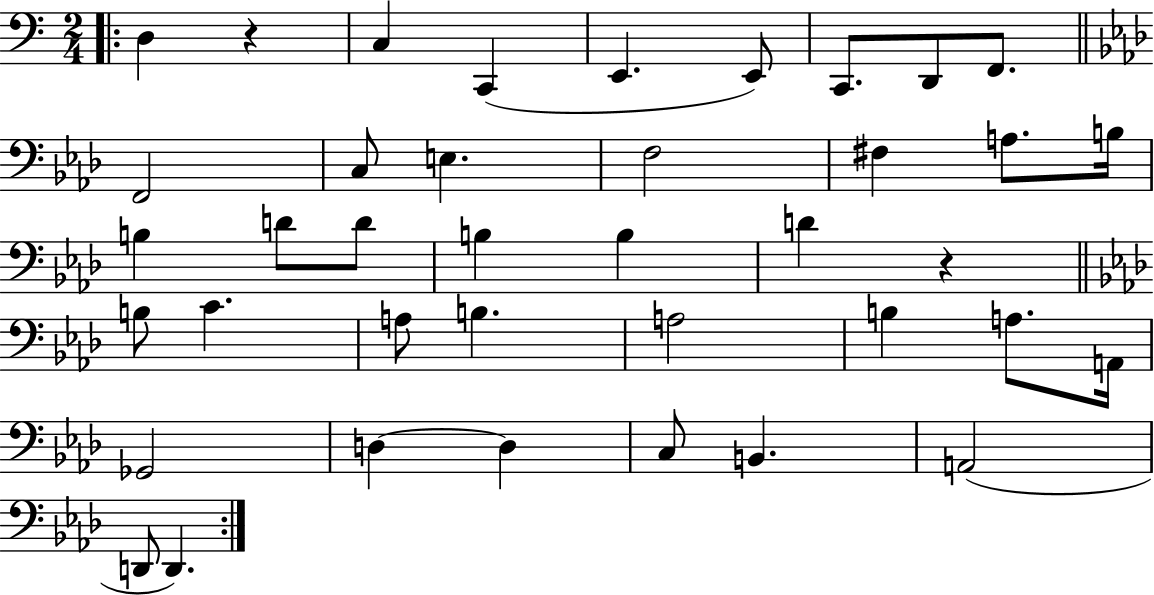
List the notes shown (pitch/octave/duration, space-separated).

D3/q R/q C3/q C2/q E2/q. E2/e C2/e. D2/e F2/e. F2/h C3/e E3/q. F3/h F#3/q A3/e. B3/s B3/q D4/e D4/e B3/q B3/q D4/q R/q B3/e C4/q. A3/e B3/q. A3/h B3/q A3/e. A2/s Gb2/h D3/q D3/q C3/e B2/q. A2/h D2/e D2/q.